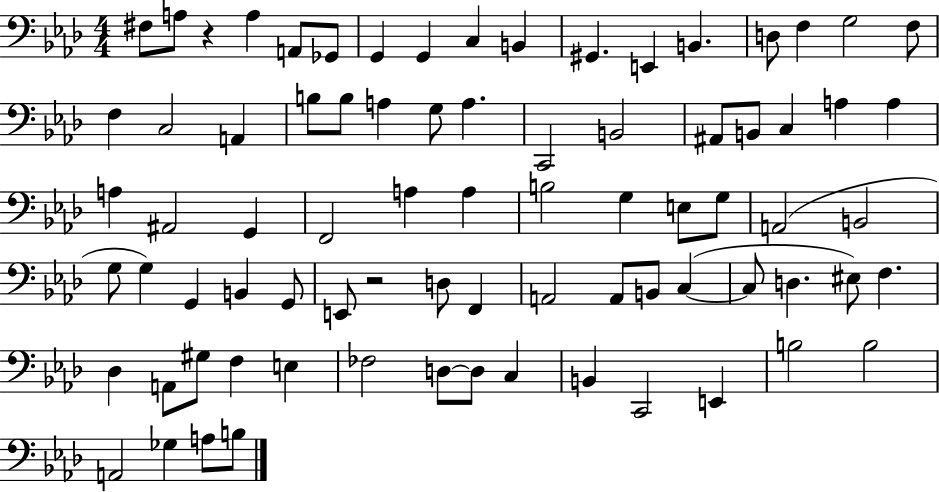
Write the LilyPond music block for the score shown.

{
  \clef bass
  \numericTimeSignature
  \time 4/4
  \key aes \major
  fis8 a8 r4 a4 a,8 ges,8 | g,4 g,4 c4 b,4 | gis,4. e,4 b,4. | d8 f4 g2 f8 | \break f4 c2 a,4 | b8 b8 a4 g8 a4. | c,2 b,2 | ais,8 b,8 c4 a4 a4 | \break a4 ais,2 g,4 | f,2 a4 a4 | b2 g4 e8 g8 | a,2( b,2 | \break g8 g4) g,4 b,4 g,8 | e,8 r2 d8 f,4 | a,2 a,8 b,8 c4~( | c8 d4. eis8) f4. | \break des4 a,8 gis8 f4 e4 | fes2 d8~ d8 c4 | b,4 c,2 e,4 | b2 b2 | \break a,2 ges4 a8 b8 | \bar "|."
}